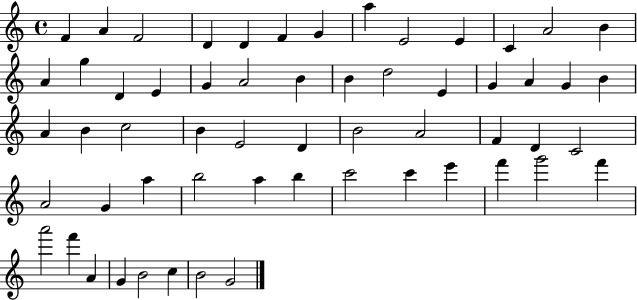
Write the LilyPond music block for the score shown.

{
  \clef treble
  \time 4/4
  \defaultTimeSignature
  \key c \major
  f'4 a'4 f'2 | d'4 d'4 f'4 g'4 | a''4 e'2 e'4 | c'4 a'2 b'4 | \break a'4 g''4 d'4 e'4 | g'4 a'2 b'4 | b'4 d''2 e'4 | g'4 a'4 g'4 b'4 | \break a'4 b'4 c''2 | b'4 e'2 d'4 | b'2 a'2 | f'4 d'4 c'2 | \break a'2 g'4 a''4 | b''2 a''4 b''4 | c'''2 c'''4 e'''4 | f'''4 g'''2 f'''4 | \break a'''2 f'''4 a'4 | g'4 b'2 c''4 | b'2 g'2 | \bar "|."
}